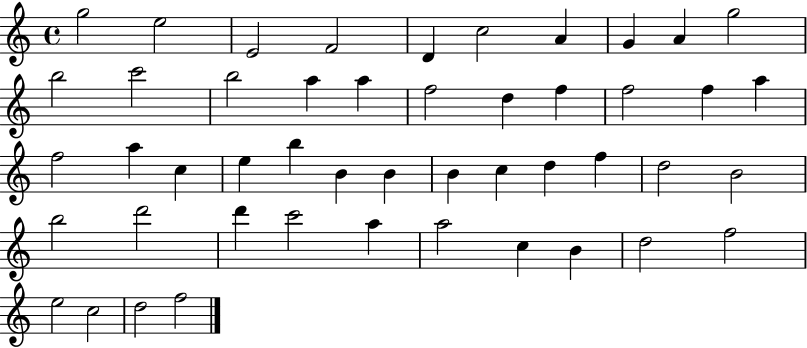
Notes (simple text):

G5/h E5/h E4/h F4/h D4/q C5/h A4/q G4/q A4/q G5/h B5/h C6/h B5/h A5/q A5/q F5/h D5/q F5/q F5/h F5/q A5/q F5/h A5/q C5/q E5/q B5/q B4/q B4/q B4/q C5/q D5/q F5/q D5/h B4/h B5/h D6/h D6/q C6/h A5/q A5/h C5/q B4/q D5/h F5/h E5/h C5/h D5/h F5/h